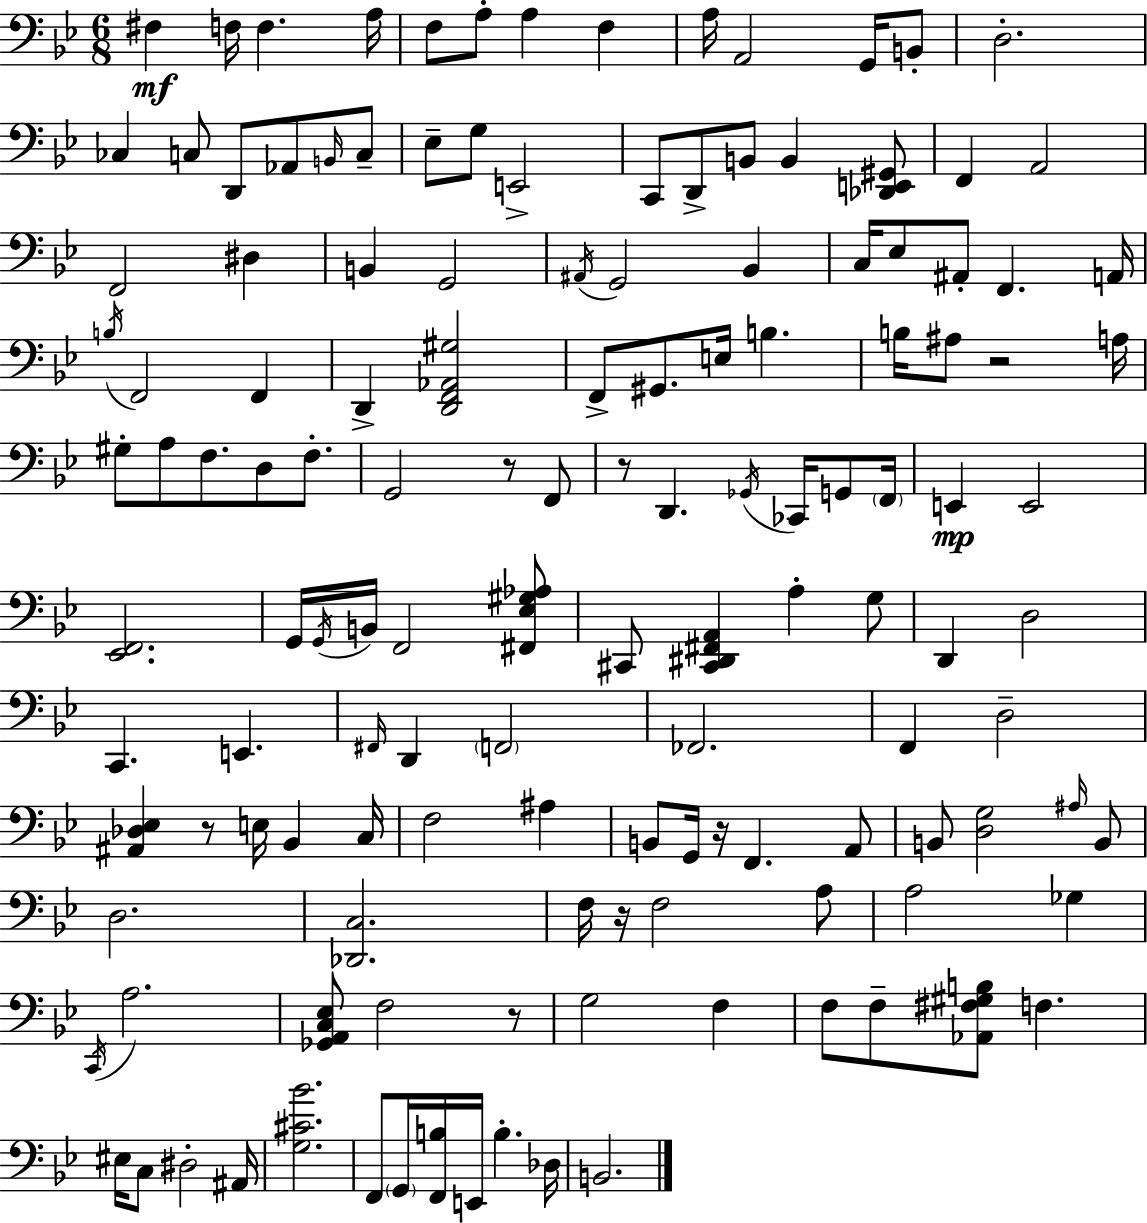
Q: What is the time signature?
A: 6/8